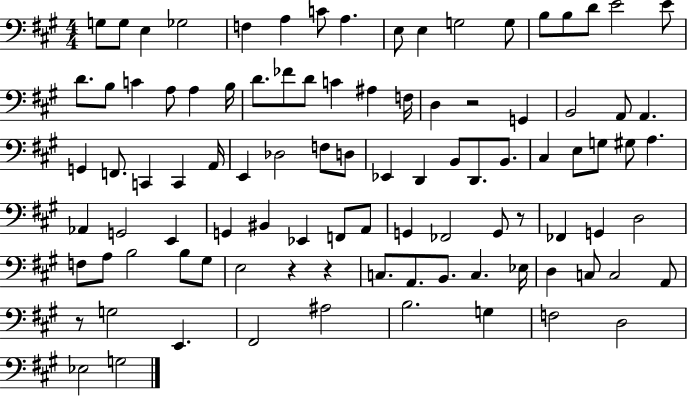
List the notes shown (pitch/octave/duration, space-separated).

G3/e G3/e E3/q Gb3/h F3/q A3/q C4/e A3/q. E3/e E3/q G3/h G3/e B3/e B3/e D4/e E4/h E4/e D4/e. B3/e C4/q A3/e A3/q B3/s D4/e. Fb4/e D4/e C4/q A#3/q F3/s D3/q R/h G2/q B2/h A2/e A2/q. G2/q F2/e. C2/q C2/q A2/s E2/q Db3/h F3/e D3/e Eb2/q D2/q B2/e D2/e. B2/e. C#3/q E3/e G3/e G#3/e A3/q. Ab2/q G2/h E2/q G2/q B#2/q Eb2/q F2/e A2/e G2/q Fb2/h G2/e R/e Fb2/q G2/q D3/h F3/e A3/e B3/h B3/e G#3/e E3/h R/q R/q C3/e. A2/e. B2/e. C3/q. Eb3/s D3/q C3/e C3/h A2/e R/e G3/h E2/q. F#2/h A#3/h B3/h. G3/q F3/h D3/h Eb3/h G3/h